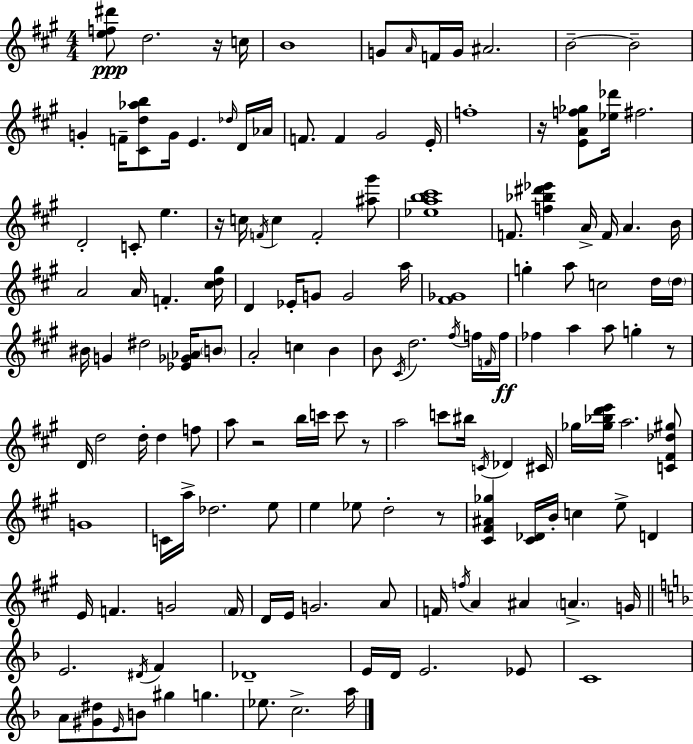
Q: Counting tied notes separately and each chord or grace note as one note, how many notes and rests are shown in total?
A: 148